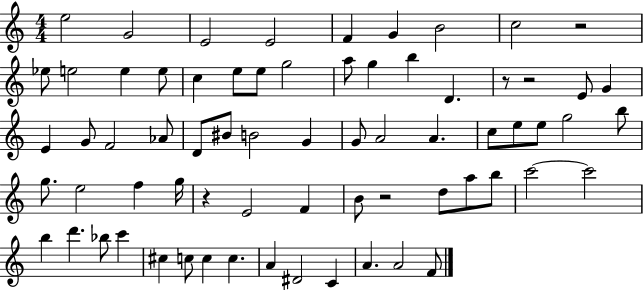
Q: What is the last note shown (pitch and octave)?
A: F4